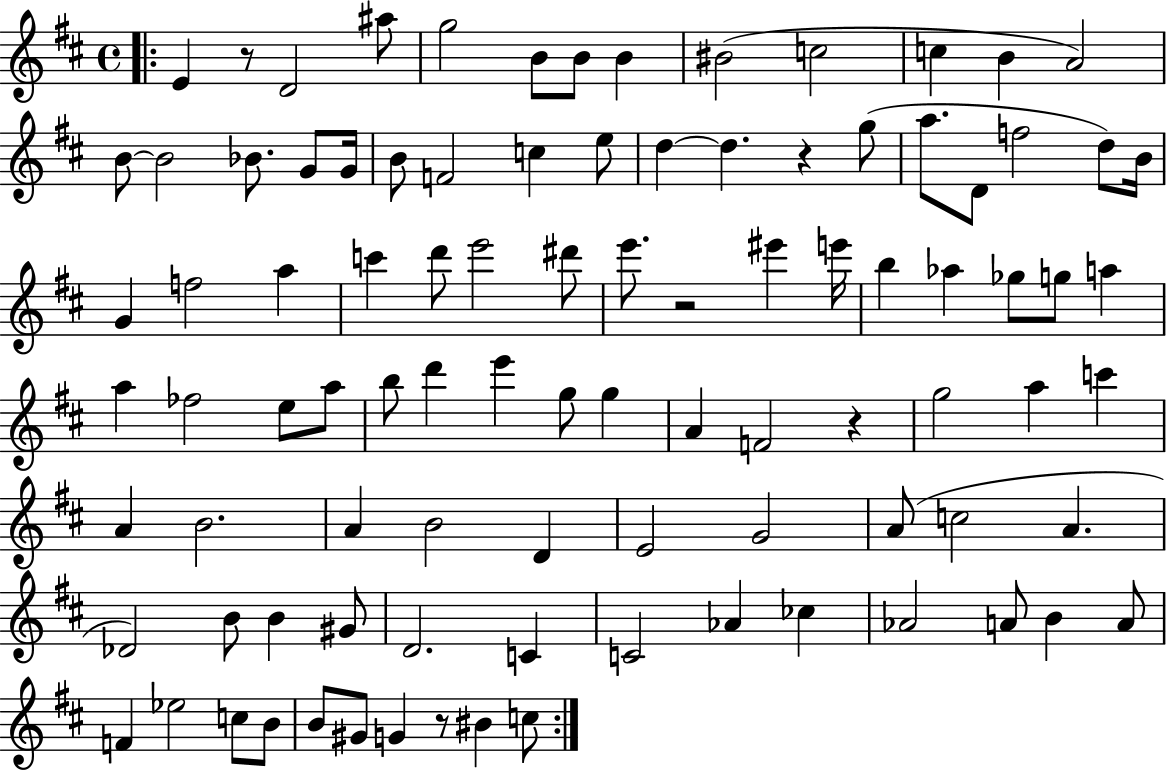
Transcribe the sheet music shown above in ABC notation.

X:1
T:
M:C
L:1/8
K:D
|: E2 z D4 ^a | g4 B B B2 | (^B4 =c4 | =c2 B2 A4) |
B- B4 _B3/2 G G/2 | B =F4 =c2 e | d2- d3 z2 (g | a3/2 D =f4 d) B/2 |
G2 =f4 a2 | =c'2 d' e'4 ^d' | e'3/2 z4 ^e'2 =e'/2 | b2 _a2 _g =g =a2 |
a2 _f4 e a | b d'2 e'2 g g2 | A2 =F4 z2 | g4 a2 =c'2 |
A2 B6 | A2 B4 D2 | E4 G4 | (A =c4 A3 |
_D4) B B2 ^G | D6 =C2 | =C4 _A2 _c2 | _A4 =A B2 =A |
=F2 _e4 =c B | B ^G =G2 z ^B2 =c :|